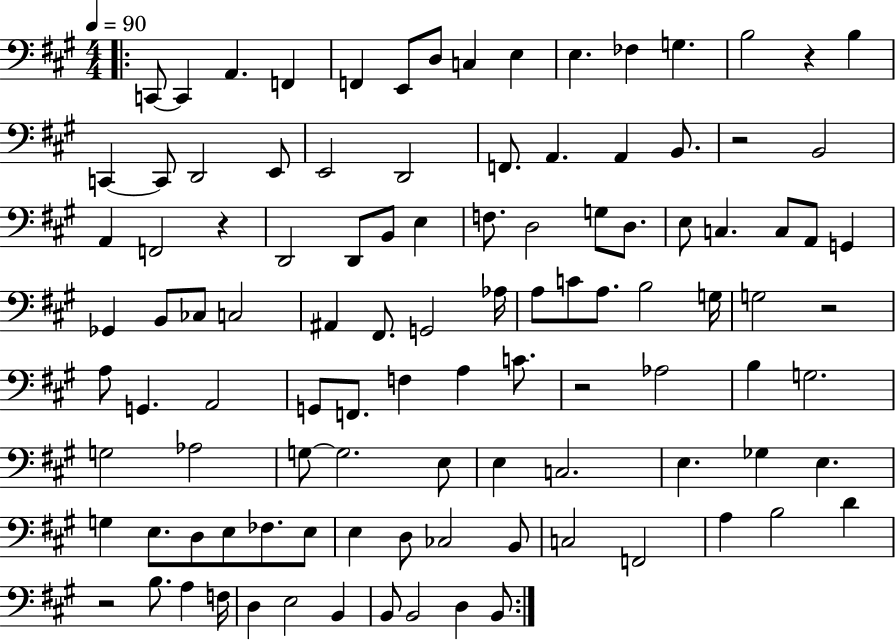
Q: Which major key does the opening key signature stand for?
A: A major